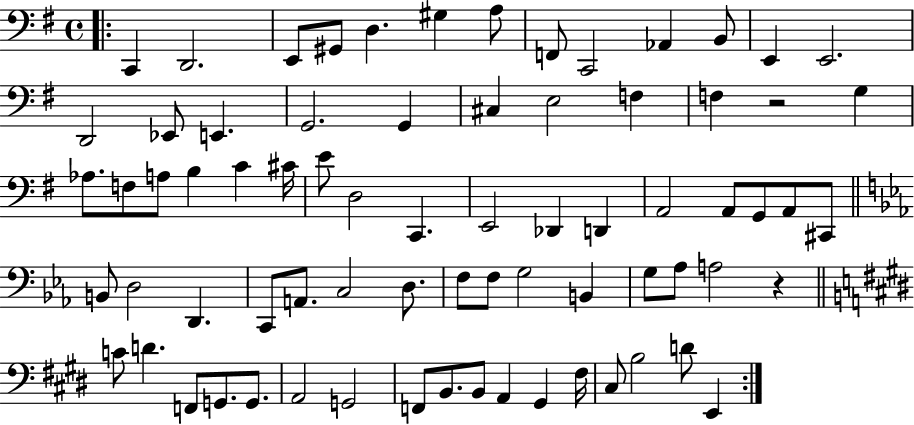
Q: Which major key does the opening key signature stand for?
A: G major